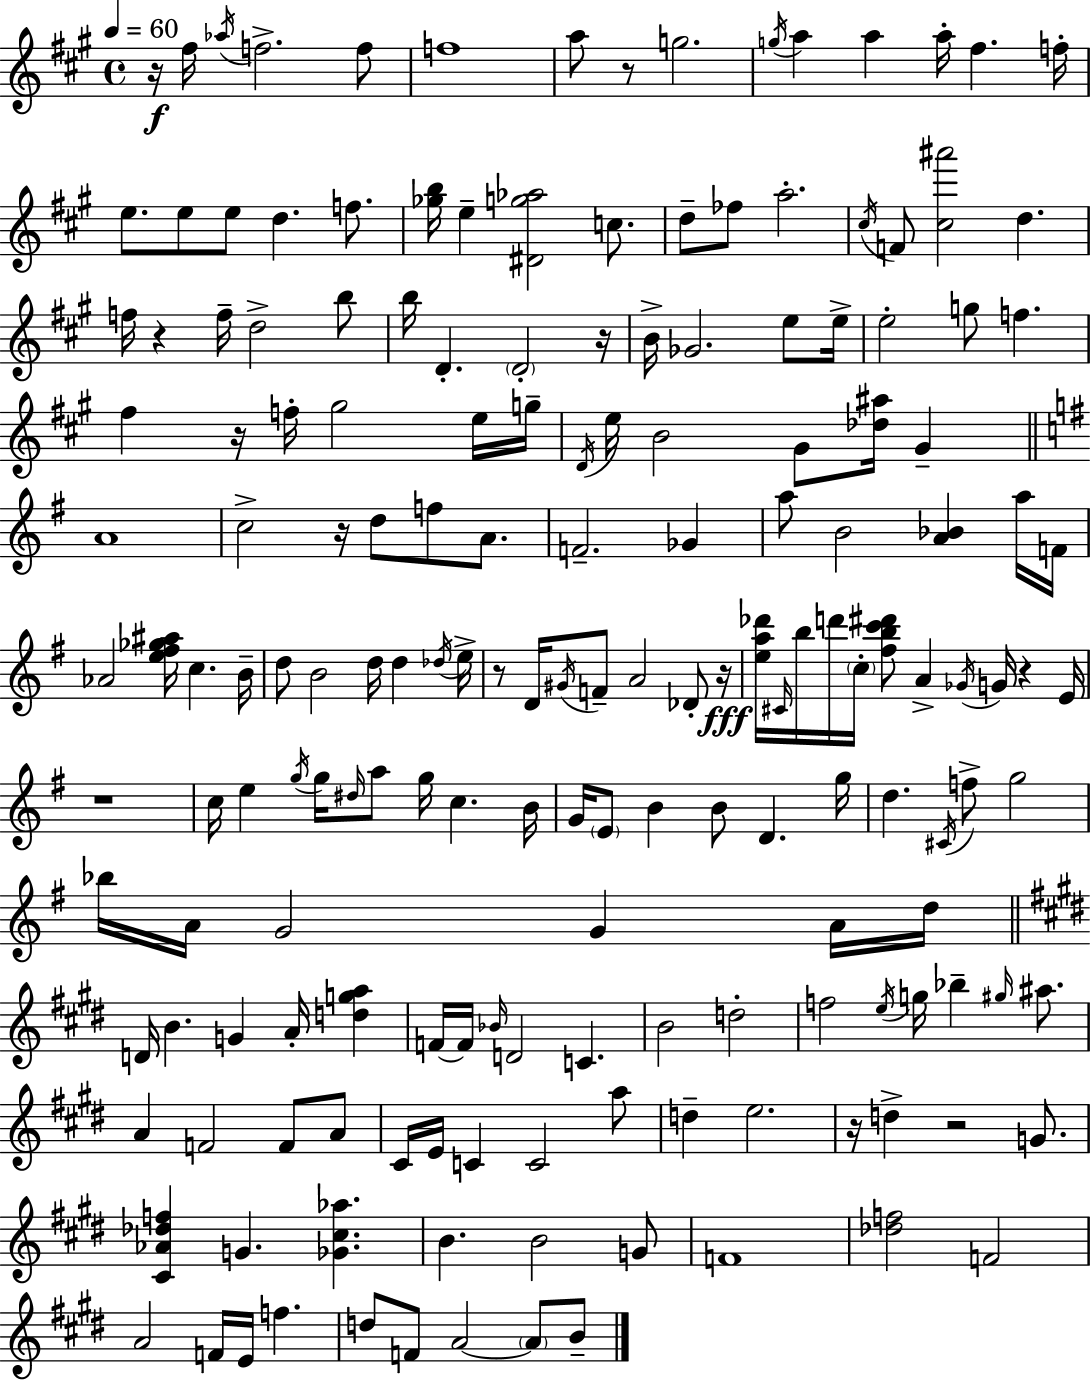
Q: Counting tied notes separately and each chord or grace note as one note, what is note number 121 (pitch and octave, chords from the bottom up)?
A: [D5,G5,A5]